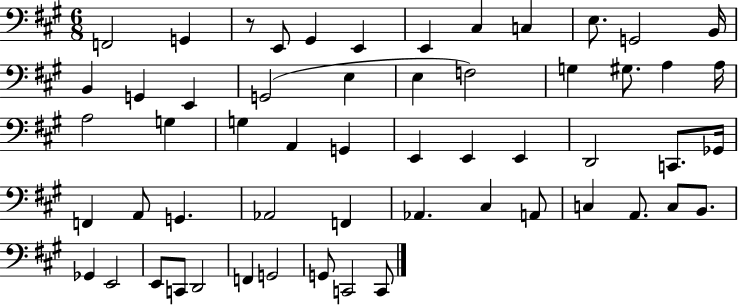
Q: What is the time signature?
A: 6/8